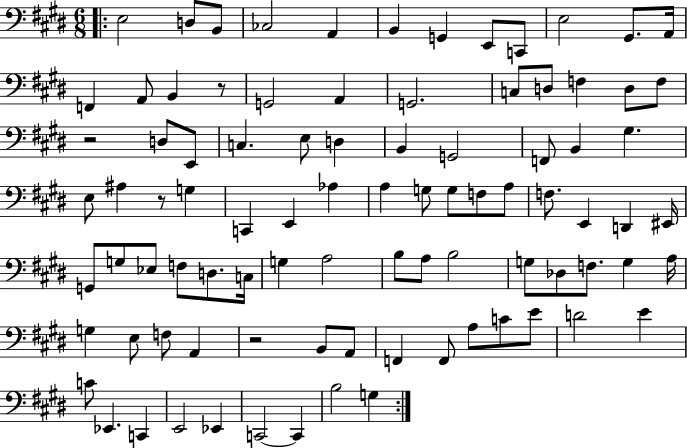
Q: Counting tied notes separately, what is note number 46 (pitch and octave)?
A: E2